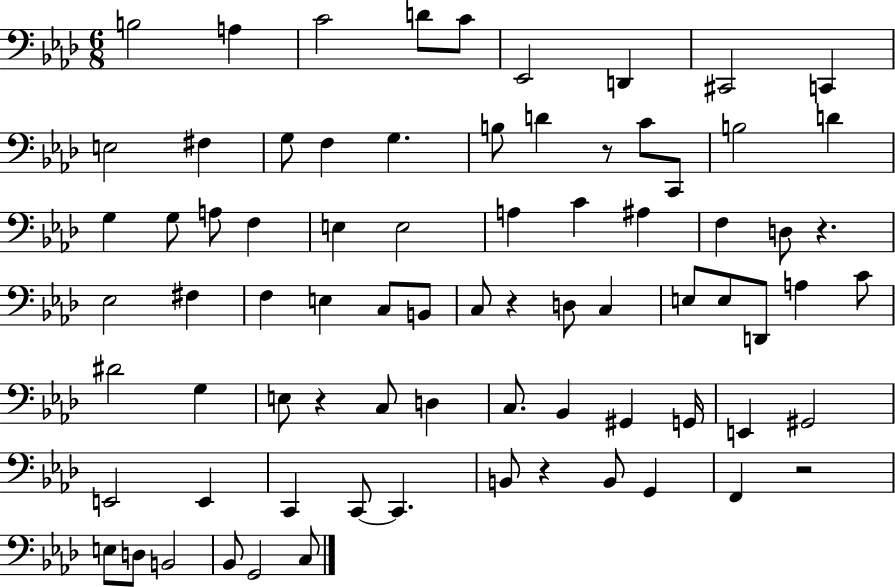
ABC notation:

X:1
T:
M:6/8
L:1/8
K:Ab clef=bass
=B,4 =A,2 | C4 =D C | E,,4 =D,,2 | ^C,,4 =C,,2 |
=E,4 ^F,2 | G, F,2 G,3 | =B, =D2 z C C,, | =B,4 =D2 |
G,2 G, =A, F,2 | =E,2 =E,4 | =A,2 C2 ^A,2 | F,2 =D, z3 |
E,4 ^F,2 | F,2 =E,2 C, =B,, | C, z2 =D, C,2 | =E, =E, =D,, =A,2 C |
^D4 G,2 | =E, z2 C, =D,2 | C,3/2 B,,2 ^G,,2 =G,,/2 | =E,,2 ^G,,4 |
=E,,4 =E,,2 | C,,2 C,,- C,,3 | =B,, z2 =B,, G,,2 | F,,2 z4 |
=E, =D, =B,,4 | B,, G,,4 C, |]